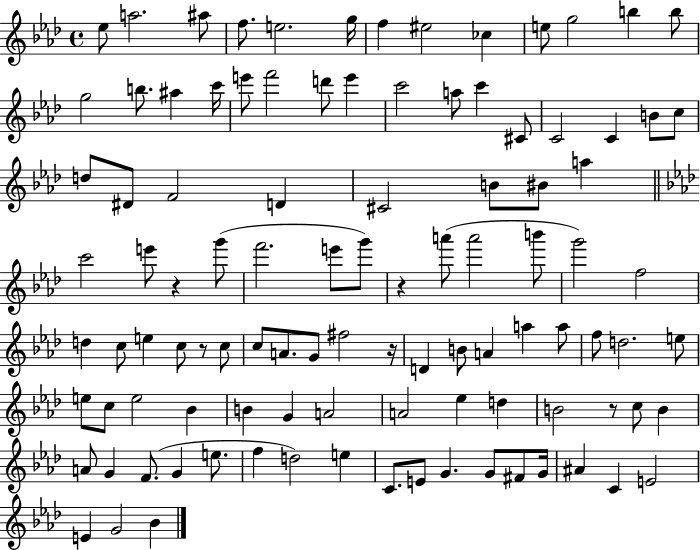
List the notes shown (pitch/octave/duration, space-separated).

Eb5/e A5/h. A#5/e F5/e. E5/h. G5/s F5/q E#5/h Cb5/q E5/e G5/h B5/q B5/e G5/h B5/e. A#5/q C6/s E6/e F6/h D6/e E6/q C6/h A5/e C6/q C#4/e C4/h C4/q B4/e C5/e D5/e D#4/e F4/h D4/q C#4/h B4/e B#4/e A5/q C6/h E6/e R/q G6/e F6/h. E6/e G6/e R/q A6/e A6/h B6/e G6/h F5/h D5/q C5/e E5/q C5/e R/e C5/e C5/e A4/e. G4/e F#5/h R/s D4/q B4/e A4/q A5/q A5/e F5/e D5/h. E5/e E5/e C5/e E5/h Bb4/q B4/q G4/q A4/h A4/h Eb5/q D5/q B4/h R/e C5/e B4/q A4/e G4/q F4/e. G4/q E5/e. F5/q D5/h E5/q C4/e. E4/e G4/q. G4/e F#4/e G4/s A#4/q C4/q E4/h E4/q G4/h Bb4/q